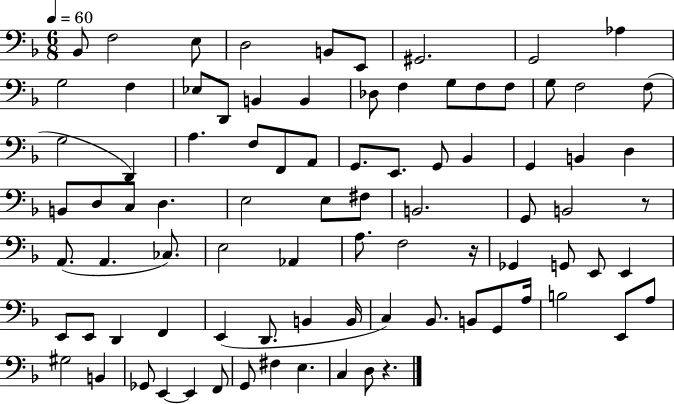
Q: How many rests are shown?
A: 3